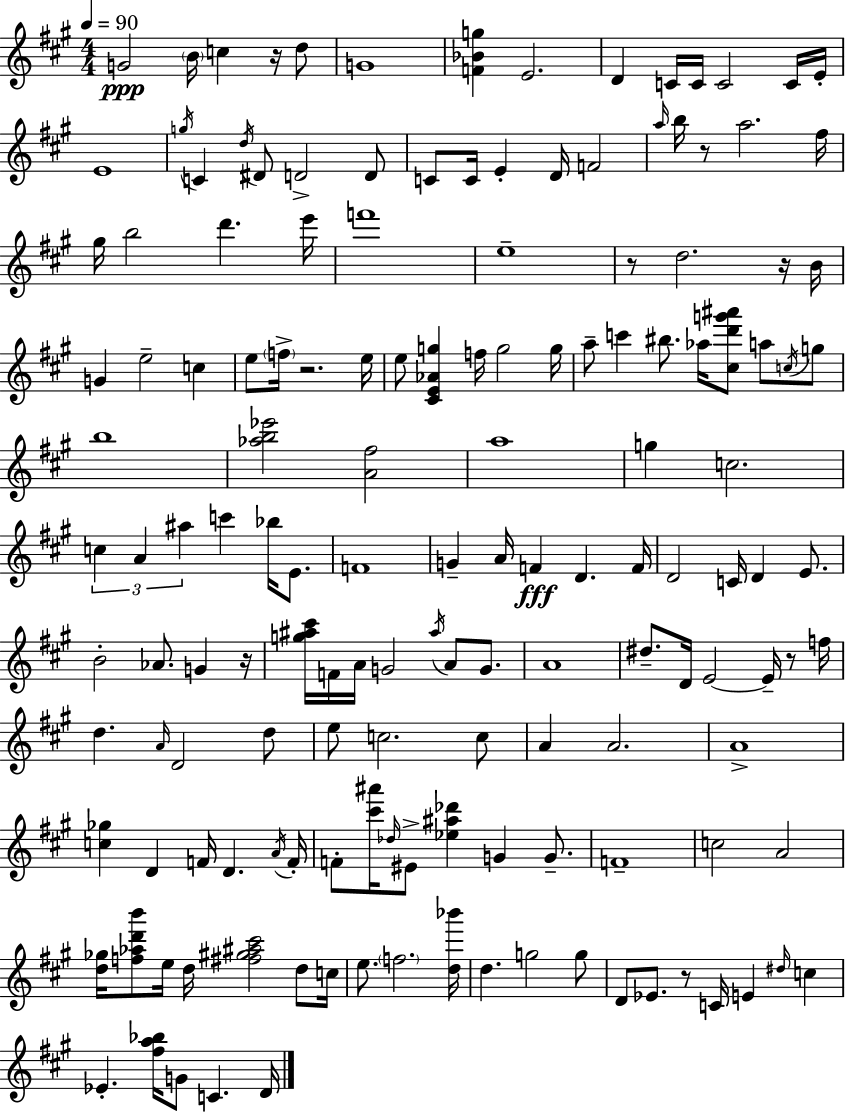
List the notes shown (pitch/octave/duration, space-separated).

G4/h B4/s C5/q R/s D5/e G4/w [F4,Bb4,G5]/q E4/h. D4/q C4/s C4/s C4/h C4/s E4/s E4/w {G5/s} C4/q {D5/s} D#4/e D4/h D4/e C4/e C4/s E4/q D4/s F4/h {A5/s} B5/s R/e A5/h. F#5/s G#5/s B5/h D6/q. E6/s F6/w E5/w R/e D5/h. R/s B4/s G4/q E5/h C5/q E5/e F5/s R/h. E5/s E5/e [C#4,E4,Ab4,G5]/q F5/s G5/h G5/s A5/e C6/q B#5/e. Ab5/s [C#5,D6,G6,A#6]/e A5/e {C5/s} G5/e B5/w [Ab5,B5,Eb6]/h [A4,F#5]/h A5/w G5/q C5/h. 3(C5/q A4/q A#5/q) C6/q Bb5/s E4/e. F4/w G4/q A4/s F4/q D4/q. F4/s D4/h C4/s D4/q E4/e. B4/h Ab4/e. G4/q R/s [G5,A#5,C#6]/s F4/s A4/s G4/h {A#5/s} A4/e G4/e. A4/w D#5/e. D4/s E4/h E4/s R/e F5/s D5/q. {A4/s} D4/h D5/e E5/e C5/h. C5/e A4/q A4/h. A4/w [C5,Gb5]/q D4/q F4/s D4/q. {A4/s} F4/s F4/e [C#6,A#6]/s {Db5/s} E#4/e [Eb5,A#5,Db6]/q G4/q G4/e. F4/w C5/h A4/h [D5,Gb5]/s [F5,Ab5,D6,B6]/e E5/s D5/s [F#5,G#5,A#5,C#6]/h D5/e C5/s E5/e. F5/h. [D5,Bb6]/s D5/q. G5/h G5/e D4/e Eb4/e. R/e C4/s E4/q {D#5/s} C5/q Eb4/q. [F#5,A5,Bb5]/s G4/e C4/q. D4/s